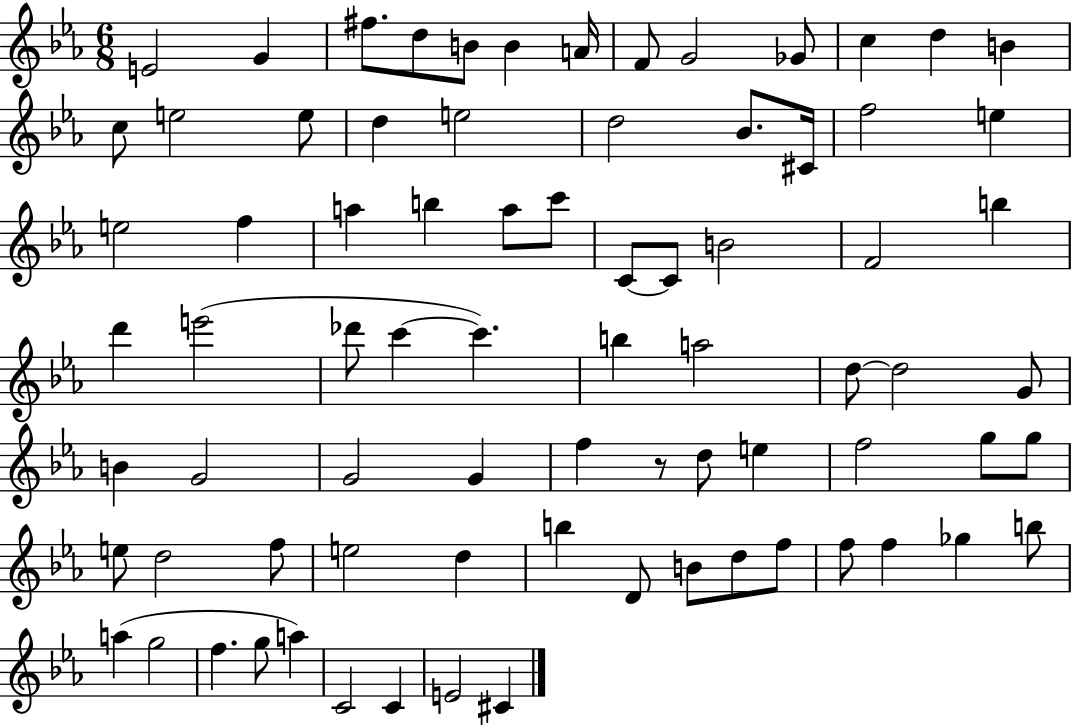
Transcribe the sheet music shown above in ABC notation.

X:1
T:
M:6/8
L:1/8
K:Eb
=E4 G2 | ^f3/2 d =B =B2 =A/2 | F G4 _G | c2 d2 =B2 |
c =e4 =e | d2 =e4 | d4 B3/2 ^C/2 | f4 =e2 |
=e4 f2 | =a2 =b2 =a c' | C- C =B4 | F4 =b2 |
d'2 (=e'4 | _d' c'2- c'3) | =b2 =a4 | d- d4 G |
=B2 G4 | G4 G2 | f2 z d =e2 | f4 g g |
=e d4 f | =e4 d2 | =b2 D =B d f | f f2 _g2 =b |
(=a2 g4 | f3 g =a2) | C4 C2 | =E4 ^C2 |]